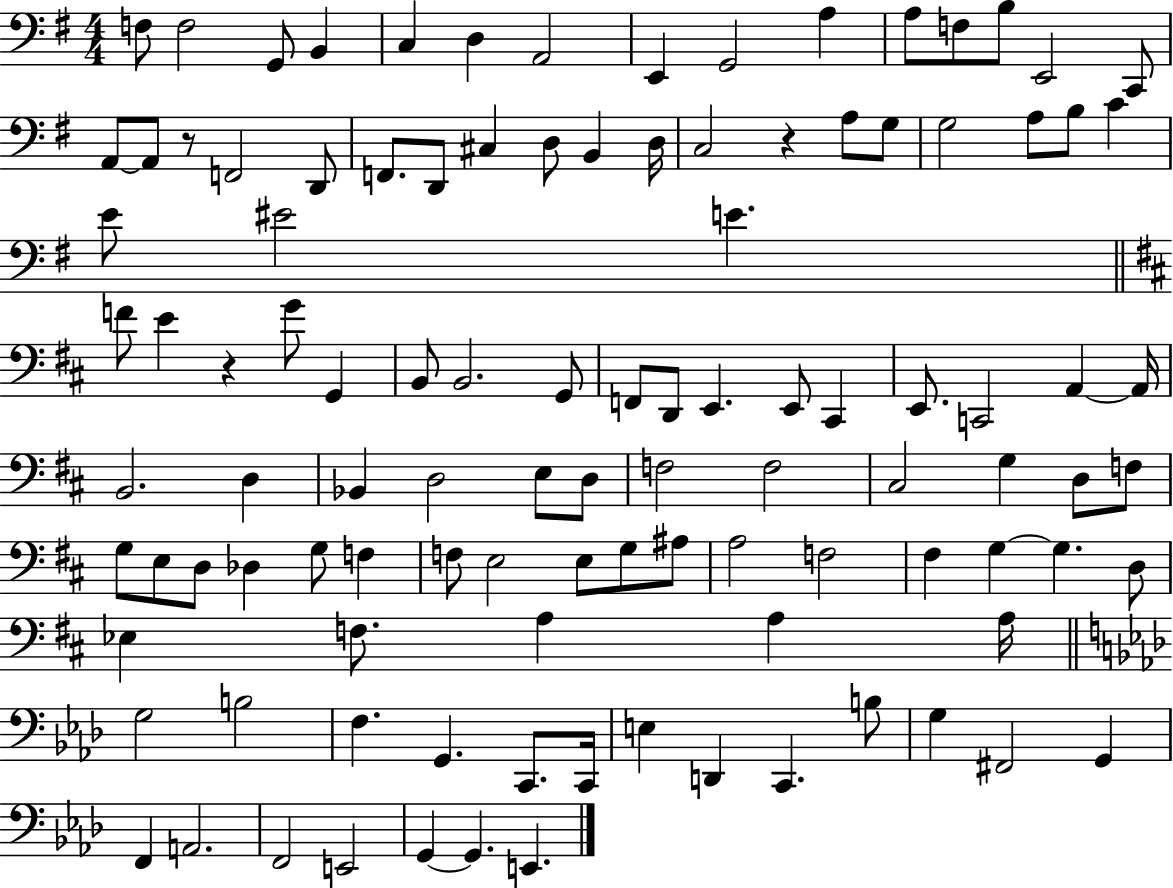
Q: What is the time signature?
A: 4/4